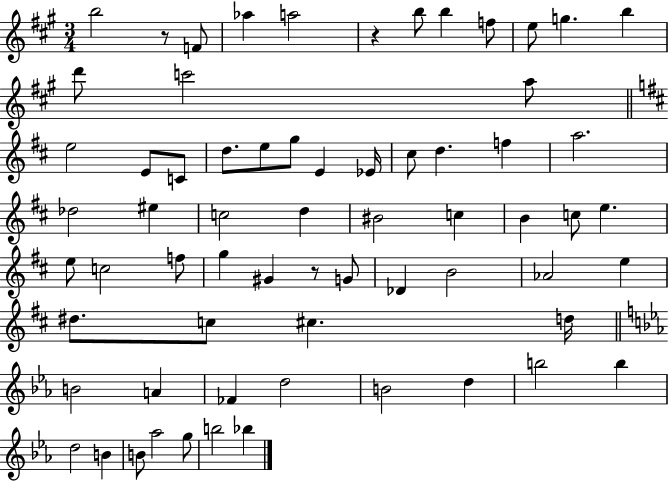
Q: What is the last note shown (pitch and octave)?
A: Bb5